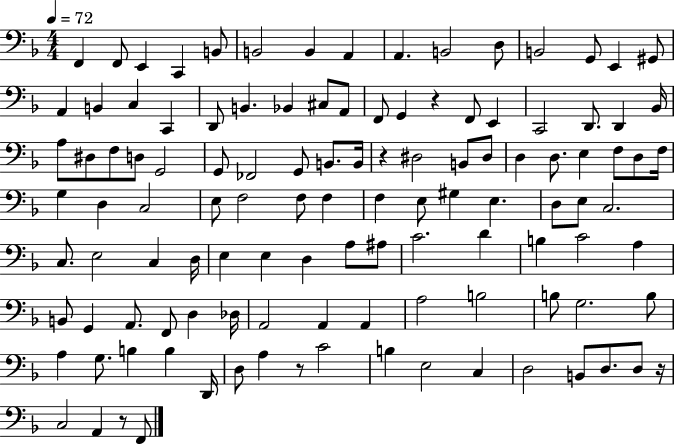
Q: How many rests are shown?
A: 5